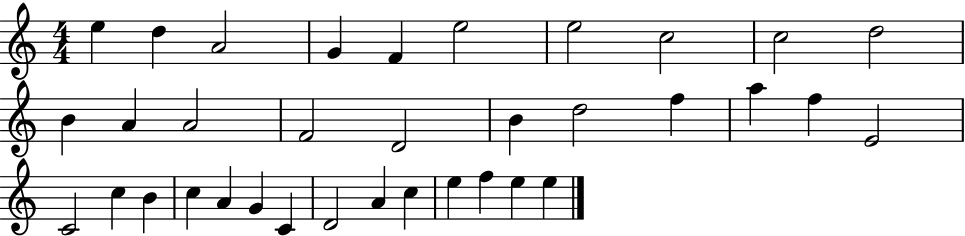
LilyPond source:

{
  \clef treble
  \numericTimeSignature
  \time 4/4
  \key c \major
  e''4 d''4 a'2 | g'4 f'4 e''2 | e''2 c''2 | c''2 d''2 | \break b'4 a'4 a'2 | f'2 d'2 | b'4 d''2 f''4 | a''4 f''4 e'2 | \break c'2 c''4 b'4 | c''4 a'4 g'4 c'4 | d'2 a'4 c''4 | e''4 f''4 e''4 e''4 | \break \bar "|."
}